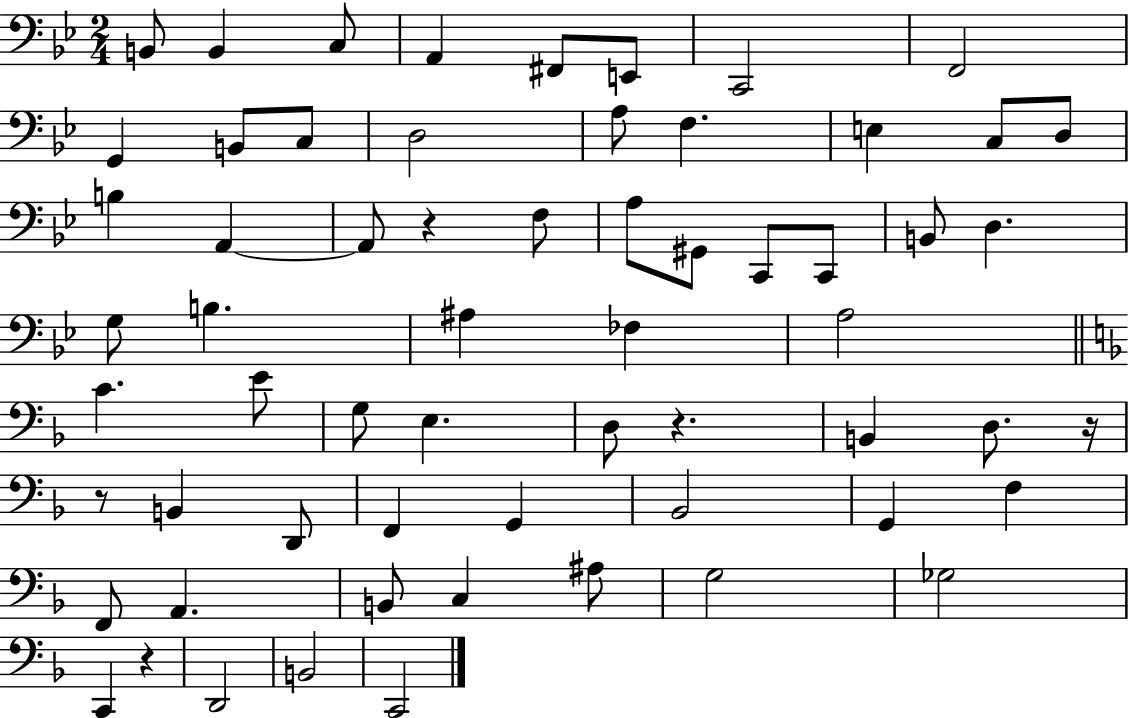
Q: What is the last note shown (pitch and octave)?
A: C2